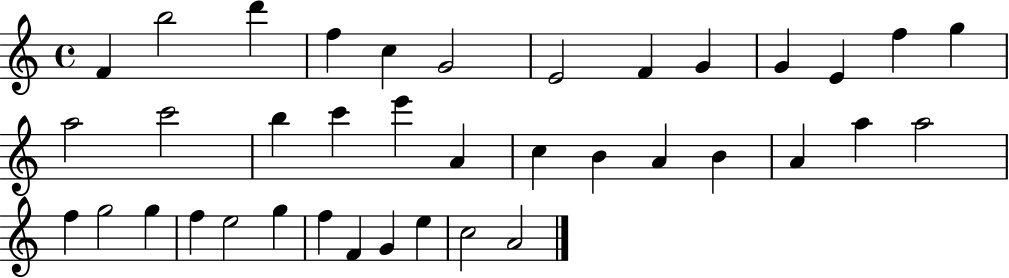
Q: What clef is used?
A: treble